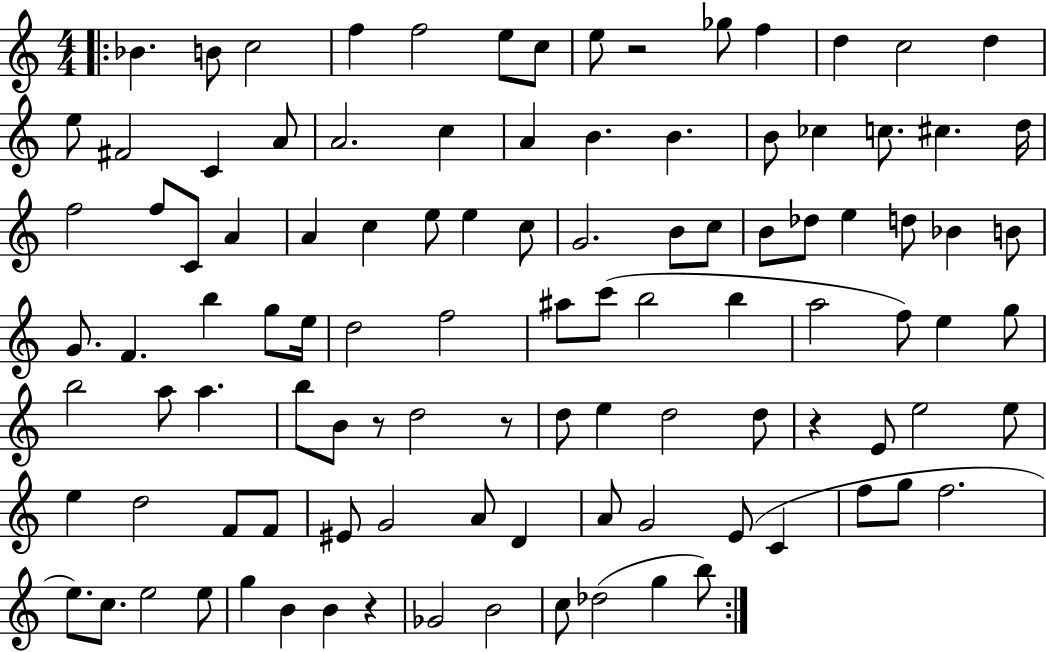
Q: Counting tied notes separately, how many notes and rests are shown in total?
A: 106